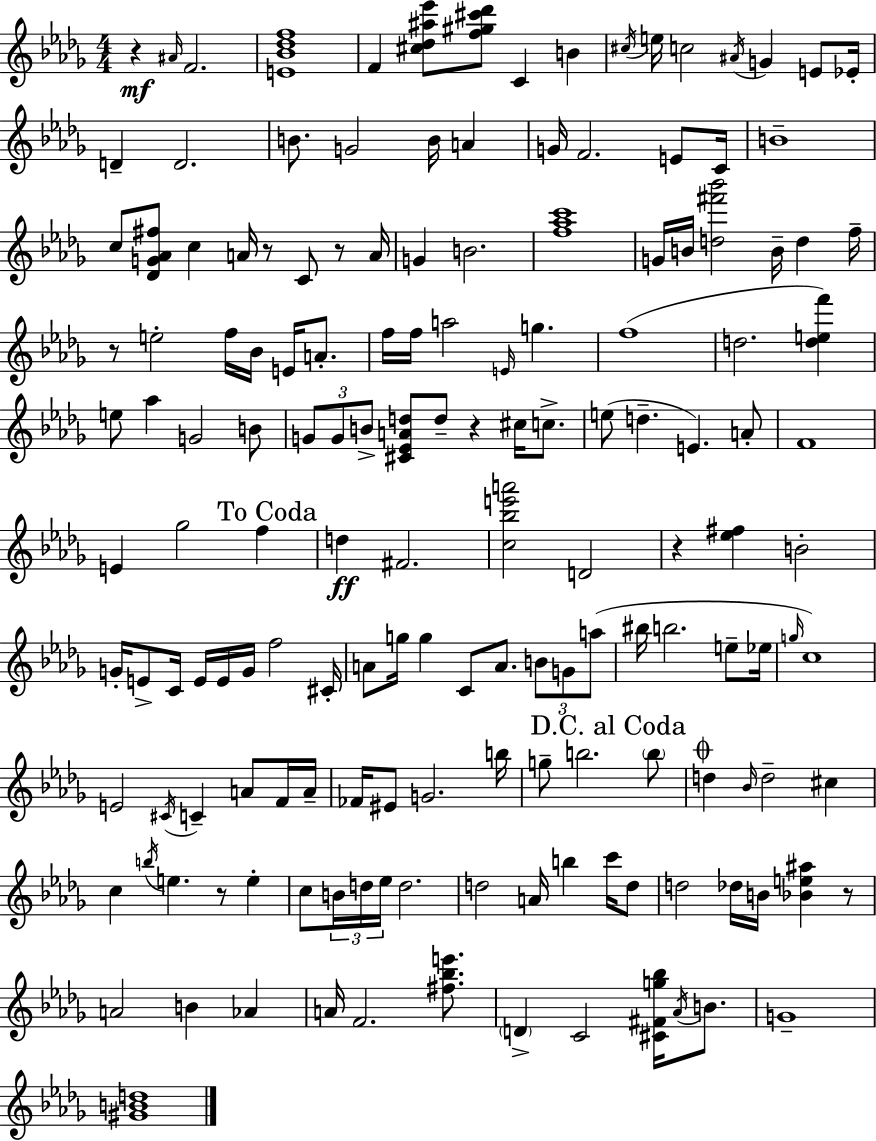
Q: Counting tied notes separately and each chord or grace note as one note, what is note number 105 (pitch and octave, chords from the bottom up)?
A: A4